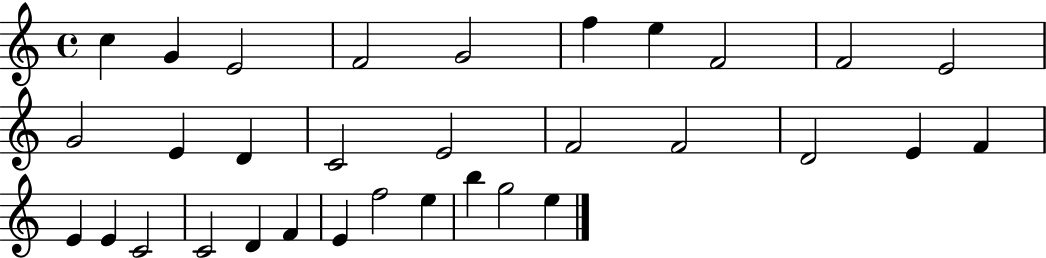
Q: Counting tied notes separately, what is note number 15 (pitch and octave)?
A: E4